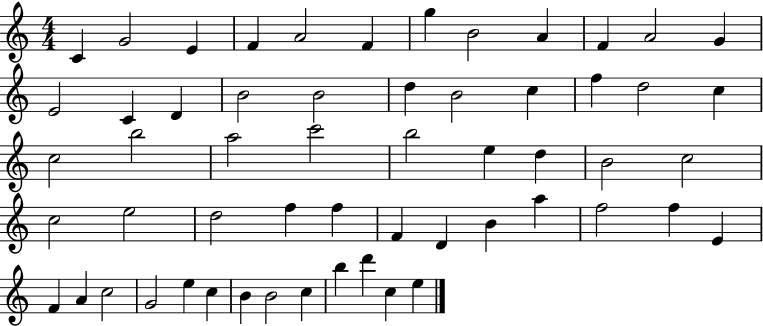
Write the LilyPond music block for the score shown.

{
  \clef treble
  \numericTimeSignature
  \time 4/4
  \key c \major
  c'4 g'2 e'4 | f'4 a'2 f'4 | g''4 b'2 a'4 | f'4 a'2 g'4 | \break e'2 c'4 d'4 | b'2 b'2 | d''4 b'2 c''4 | f''4 d''2 c''4 | \break c''2 b''2 | a''2 c'''2 | b''2 e''4 d''4 | b'2 c''2 | \break c''2 e''2 | d''2 f''4 f''4 | f'4 d'4 b'4 a''4 | f''2 f''4 e'4 | \break f'4 a'4 c''2 | g'2 e''4 c''4 | b'4 b'2 c''4 | b''4 d'''4 c''4 e''4 | \break \bar "|."
}